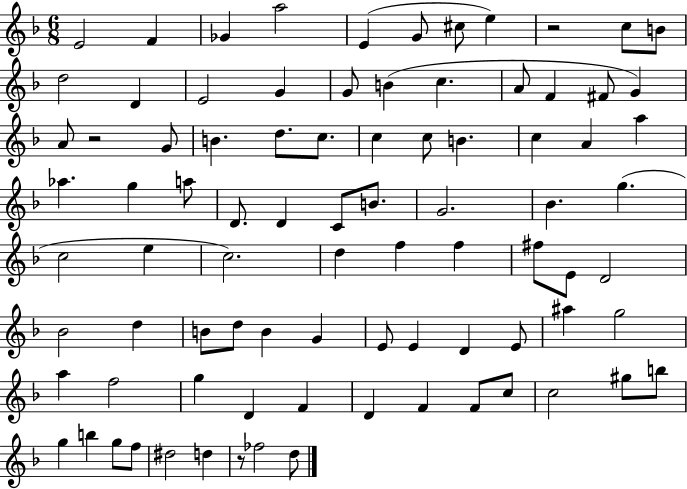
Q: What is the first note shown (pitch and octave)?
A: E4